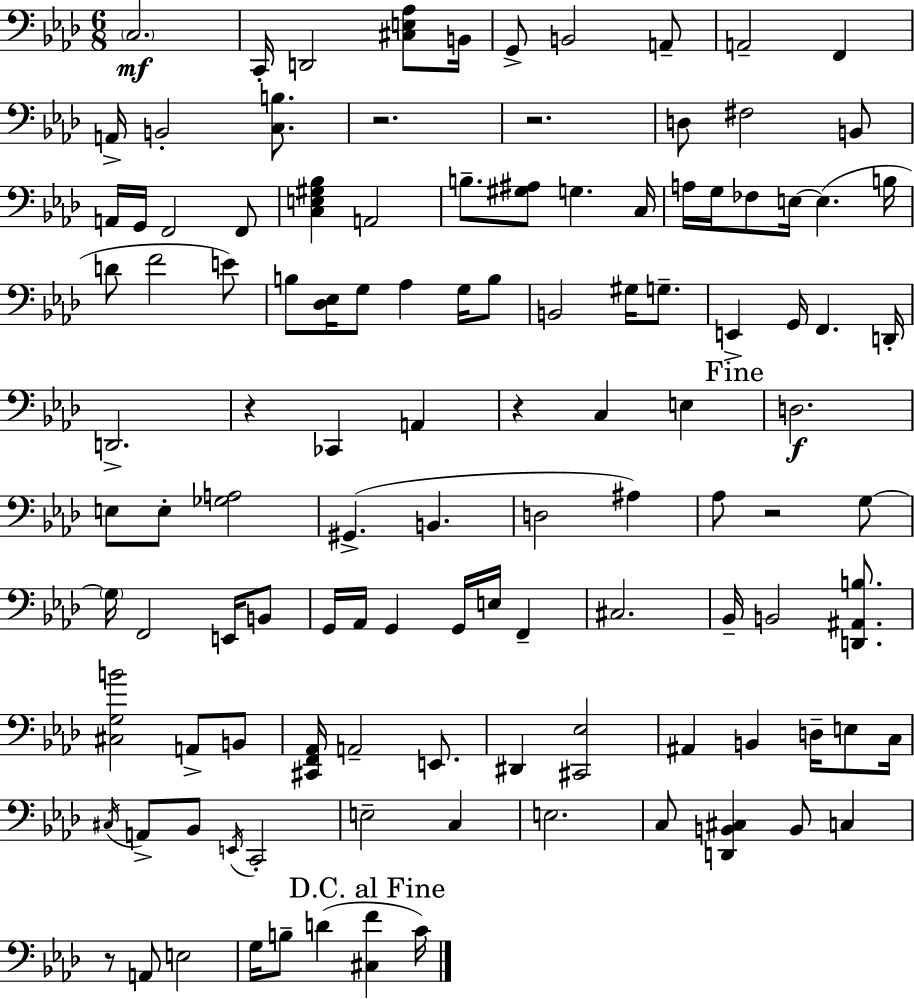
C3/h. C2/s D2/h [C#3,E3,Ab3]/e B2/s G2/e B2/h A2/e A2/h F2/q A2/s B2/h [C3,B3]/e. R/h. R/h. D3/e F#3/h B2/e A2/s G2/s F2/h F2/e [C3,E3,G#3,Bb3]/q A2/h B3/e. [G#3,A#3]/e G3/q. C3/s A3/s G3/s Fb3/e E3/s E3/q. B3/s D4/e F4/h E4/e B3/e [Db3,Eb3]/s G3/e Ab3/q G3/s B3/e B2/h G#3/s G3/e. E2/q G2/s F2/q. D2/s D2/h. R/q Cb2/q A2/q R/q C3/q E3/q D3/h. E3/e E3/e [Gb3,A3]/h G#2/q. B2/q. D3/h A#3/q Ab3/e R/h G3/e G3/s F2/h E2/s B2/e G2/s Ab2/s G2/q G2/s E3/s F2/q C#3/h. Bb2/s B2/h [D2,A#2,B3]/e. [C#3,G3,B4]/h A2/e B2/e [C#2,F2,Ab2]/s A2/h E2/e. D#2/q [C#2,Eb3]/h A#2/q B2/q D3/s E3/e C3/s {C#3/s} A2/e Bb2/e {E2/s} C2/h E3/h C3/q E3/h. C3/e [D2,B2,C#3]/q B2/e C3/q R/e A2/e E3/h G3/s B3/e D4/q [C#3,F4]/q C4/s